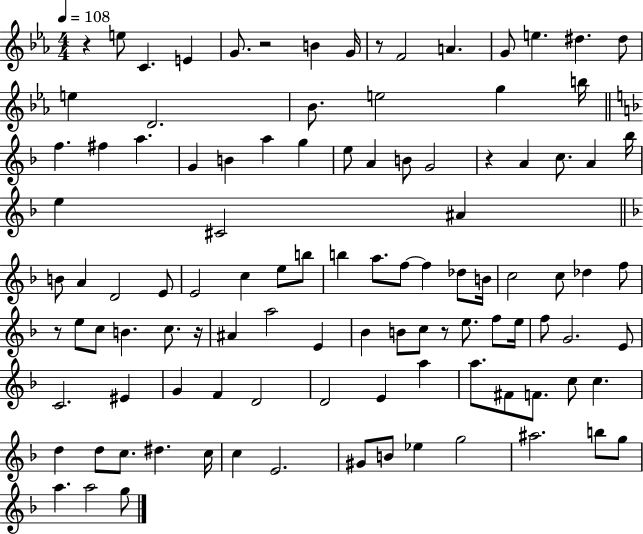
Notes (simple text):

R/q E5/e C4/q. E4/q G4/e. R/h B4/q G4/s R/e F4/h A4/q. G4/e E5/q. D#5/q. D#5/e E5/q D4/h. Bb4/e. E5/h G5/q B5/s F5/q. F#5/q A5/q. G4/q B4/q A5/q G5/q E5/e A4/q B4/e G4/h R/q A4/q C5/e. A4/q Bb5/s E5/q C#4/h A#4/q B4/e A4/q D4/h E4/e E4/h C5/q E5/e B5/e B5/q A5/e. F5/e F5/q Db5/e B4/s C5/h C5/e Db5/q F5/e R/e E5/e C5/e B4/q. C5/e. R/s A#4/q A5/h E4/q Bb4/q B4/e C5/e R/e E5/e. F5/e E5/s F5/e G4/h. E4/e C4/h. E#4/q G4/q F4/q D4/h D4/h E4/q A5/q A5/e. F#4/e F4/e. C5/e C5/q. D5/q D5/e C5/e. D#5/q. C5/s C5/q E4/h. G#4/e B4/e Eb5/q G5/h A#5/h. B5/e G5/e A5/q. A5/h G5/e